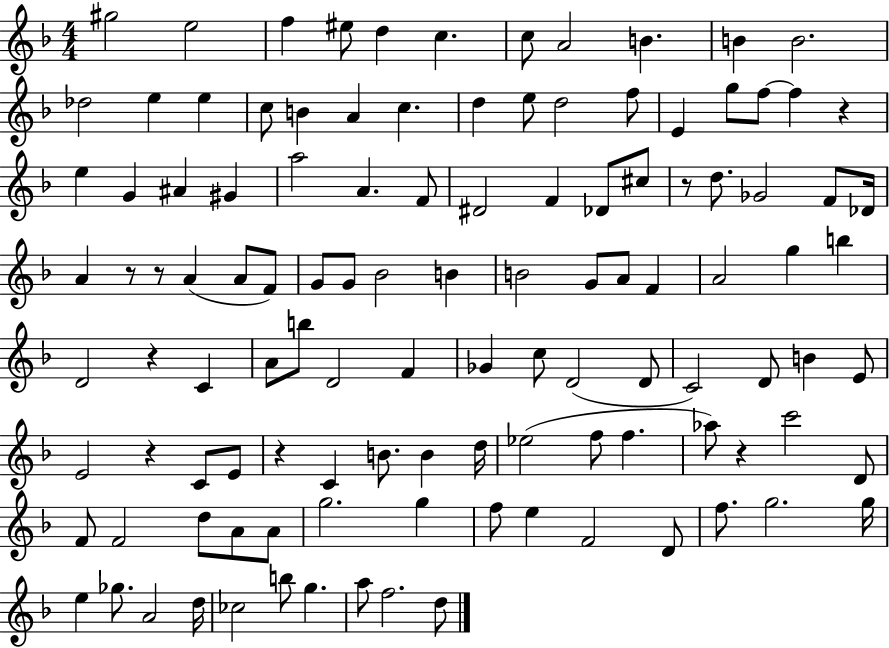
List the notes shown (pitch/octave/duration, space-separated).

G#5/h E5/h F5/q E#5/e D5/q C5/q. C5/e A4/h B4/q. B4/q B4/h. Db5/h E5/q E5/q C5/e B4/q A4/q C5/q. D5/q E5/e D5/h F5/e E4/q G5/e F5/e F5/q R/q E5/q G4/q A#4/q G#4/q A5/h A4/q. F4/e D#4/h F4/q Db4/e C#5/e R/e D5/e. Gb4/h F4/e Db4/s A4/q R/e R/e A4/q A4/e F4/e G4/e G4/e Bb4/h B4/q B4/h G4/e A4/e F4/q A4/h G5/q B5/q D4/h R/q C4/q A4/e B5/e D4/h F4/q Gb4/q C5/e D4/h D4/e C4/h D4/e B4/q E4/e E4/h R/q C4/e E4/e R/q C4/q B4/e. B4/q D5/s Eb5/h F5/e F5/q. Ab5/e R/q C6/h D4/e F4/e F4/h D5/e A4/e A4/e G5/h. G5/q F5/e E5/q F4/h D4/e F5/e. G5/h. G5/s E5/q Gb5/e. A4/h D5/s Cb5/h B5/e G5/q. A5/e F5/h. D5/e